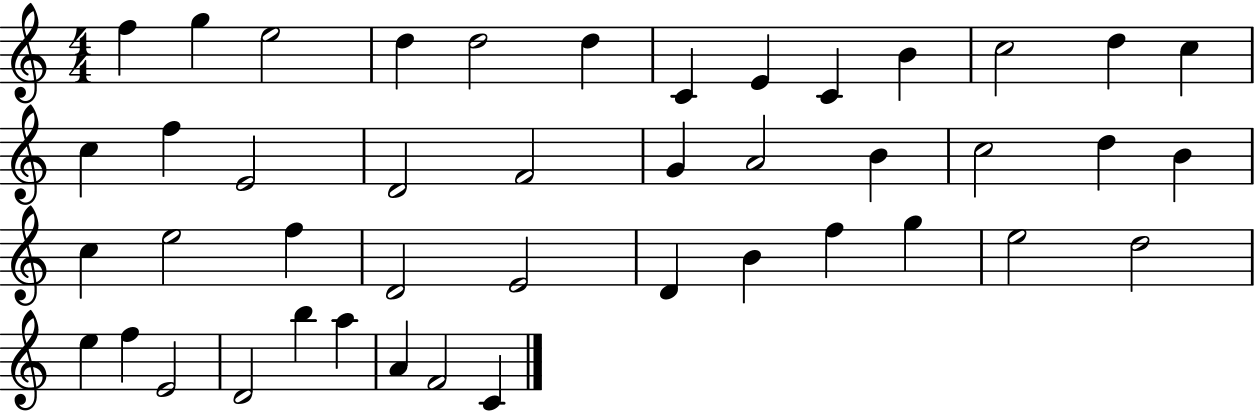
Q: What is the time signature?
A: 4/4